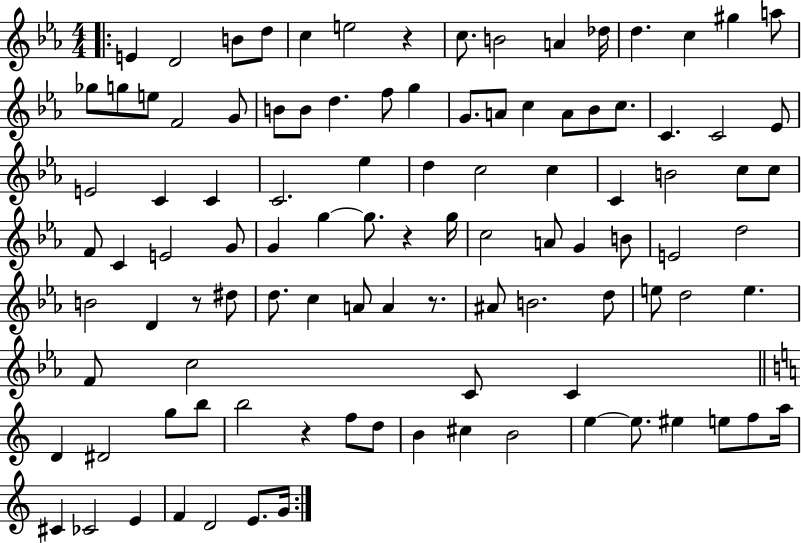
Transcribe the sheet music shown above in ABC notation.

X:1
T:
M:4/4
L:1/8
K:Eb
|: =E2 D4 =B d | c2 =e4 z2 | c3/2 =B4 =A2 _d/2 | d3 c2 ^g2 =a |
_g =g =e F4 =G | =B =B d3 f g2 | G3/2 =A c2 =A B c3/2 | C3 C4 E |
=E4 C2 C2 | C6 e2 | d2 c4 c2 | C2 =B4 c c |
F C2 =E4 G | G2 g2- g3/2 z2 g/2 | c4 =A G2 =B | =E4 d4 |
=B4 D2 z ^d | d3/2 c2 =A =A2 z3/2 | ^A =B6 d | =e d4 =e3 |
F c4 C C2 ||
K:Am
D2 ^D4 g b | b4 z2 f d | B2 ^c2 B4 | e2- e3/2 ^e2 =e f a/2 |
^C2 _C4 E2 | F2 D4 E3/2 G/2 :|